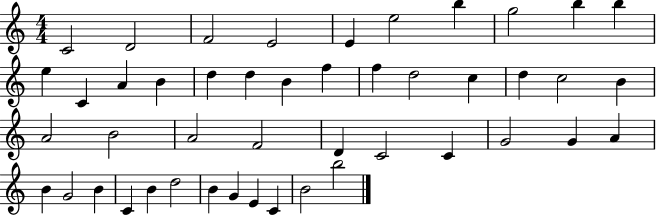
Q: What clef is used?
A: treble